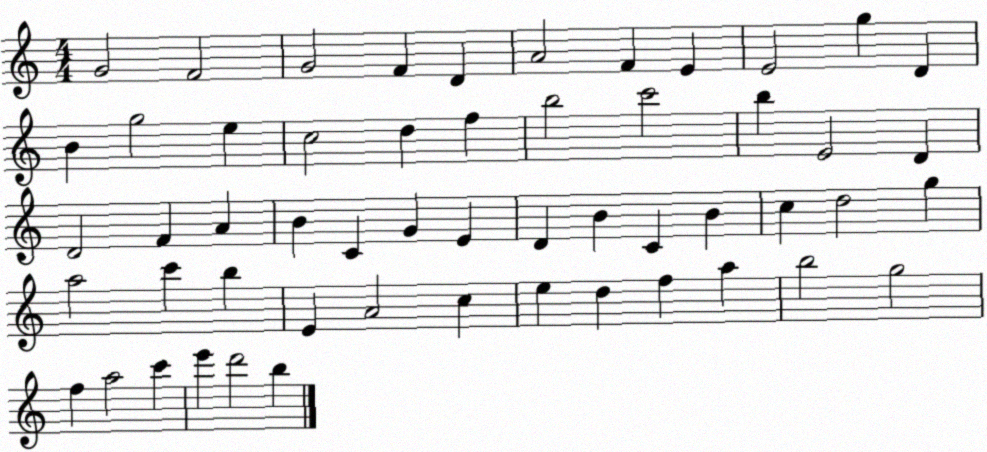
X:1
T:
M:4/4
L:1/8
K:C
G4 F4 | G4 F2 D2 | A4 F2 E2 | E4 g2 D2 |
B2 g4 e2 | c4 d2 f2 | b4 c'4 | b2 E4 D2 |
D4 F2 A2 | B2 C2 G2 E2 | D2 B2 C2 B2 | c2 d4 g2 |
a4 c'2 b2 | E2 A4 c2 | e2 d2 f2 a2 | b4 g4 |
f2 a4 c'2 | e'2 d'4 b2 |]